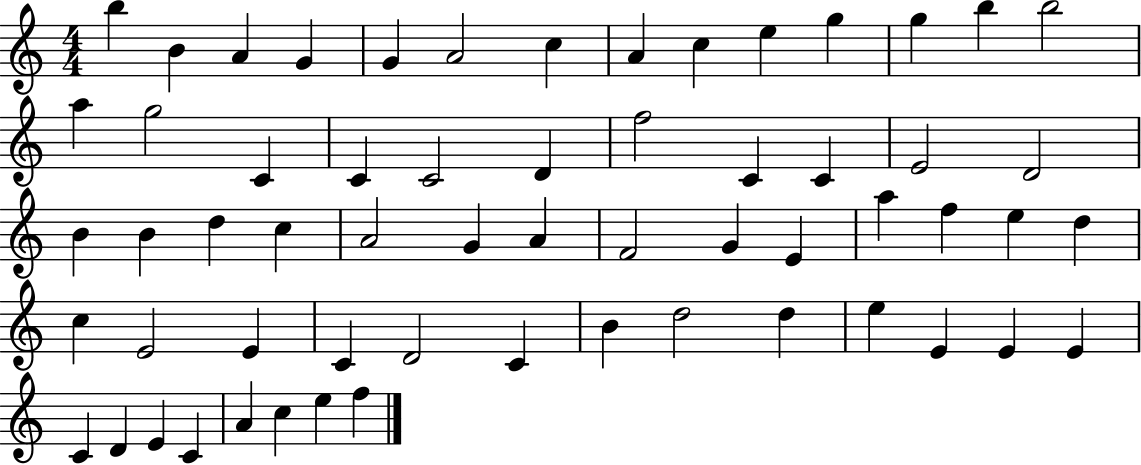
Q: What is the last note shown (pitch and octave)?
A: F5